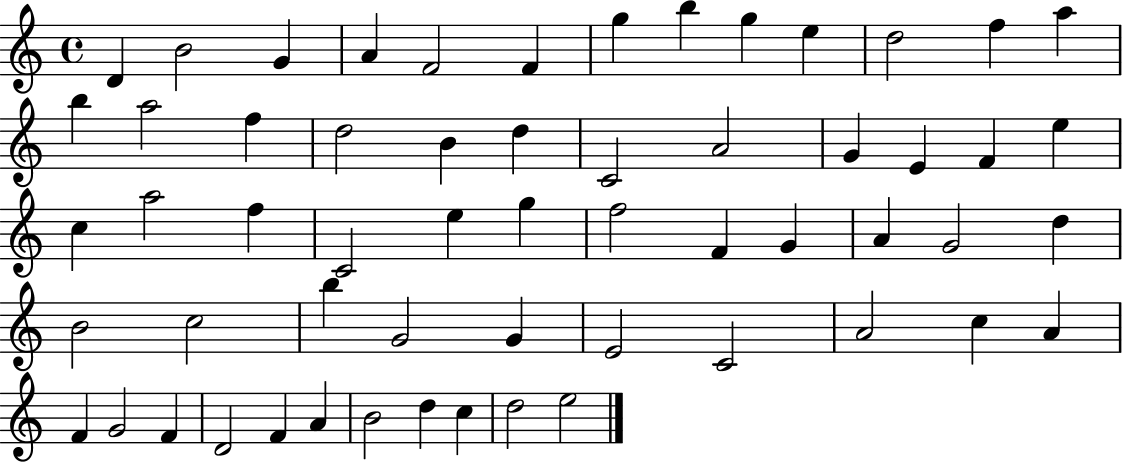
D4/q B4/h G4/q A4/q F4/h F4/q G5/q B5/q G5/q E5/q D5/h F5/q A5/q B5/q A5/h F5/q D5/h B4/q D5/q C4/h A4/h G4/q E4/q F4/q E5/q C5/q A5/h F5/q C4/h E5/q G5/q F5/h F4/q G4/q A4/q G4/h D5/q B4/h C5/h B5/q G4/h G4/q E4/h C4/h A4/h C5/q A4/q F4/q G4/h F4/q D4/h F4/q A4/q B4/h D5/q C5/q D5/h E5/h